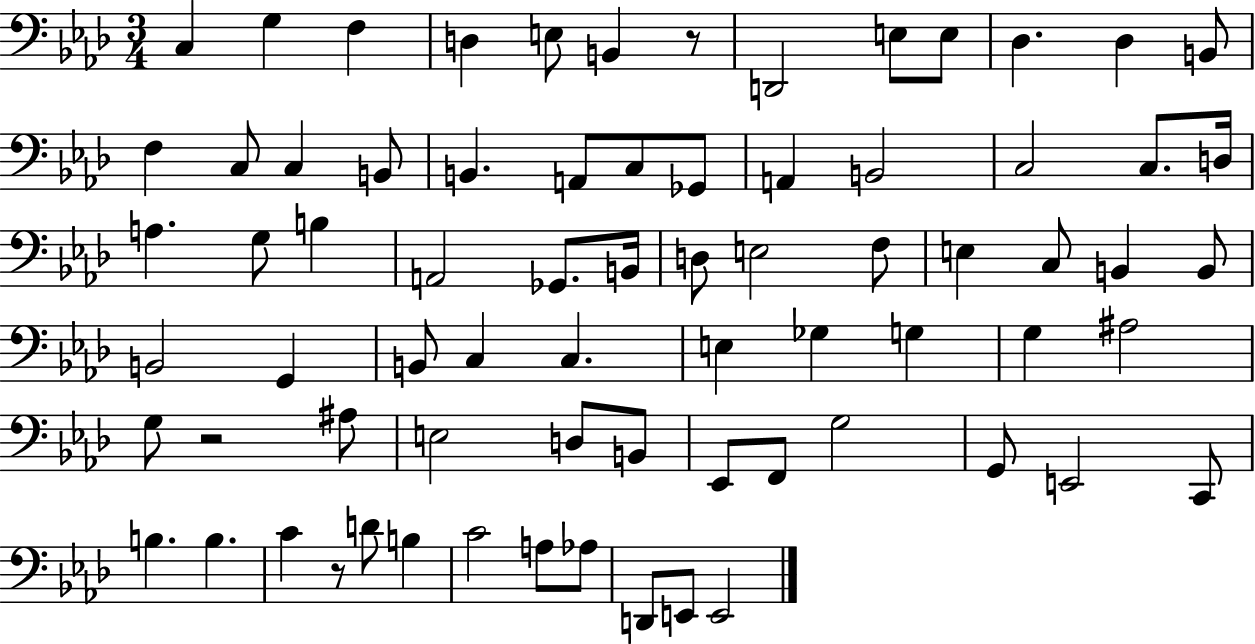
C3/q G3/q F3/q D3/q E3/e B2/q R/e D2/h E3/e E3/e Db3/q. Db3/q B2/e F3/q C3/e C3/q B2/e B2/q. A2/e C3/e Gb2/e A2/q B2/h C3/h C3/e. D3/s A3/q. G3/e B3/q A2/h Gb2/e. B2/s D3/e E3/h F3/e E3/q C3/e B2/q B2/e B2/h G2/q B2/e C3/q C3/q. E3/q Gb3/q G3/q G3/q A#3/h G3/e R/h A#3/e E3/h D3/e B2/e Eb2/e F2/e G3/h G2/e E2/h C2/e B3/q. B3/q. C4/q R/e D4/e B3/q C4/h A3/e Ab3/e D2/e E2/e E2/h